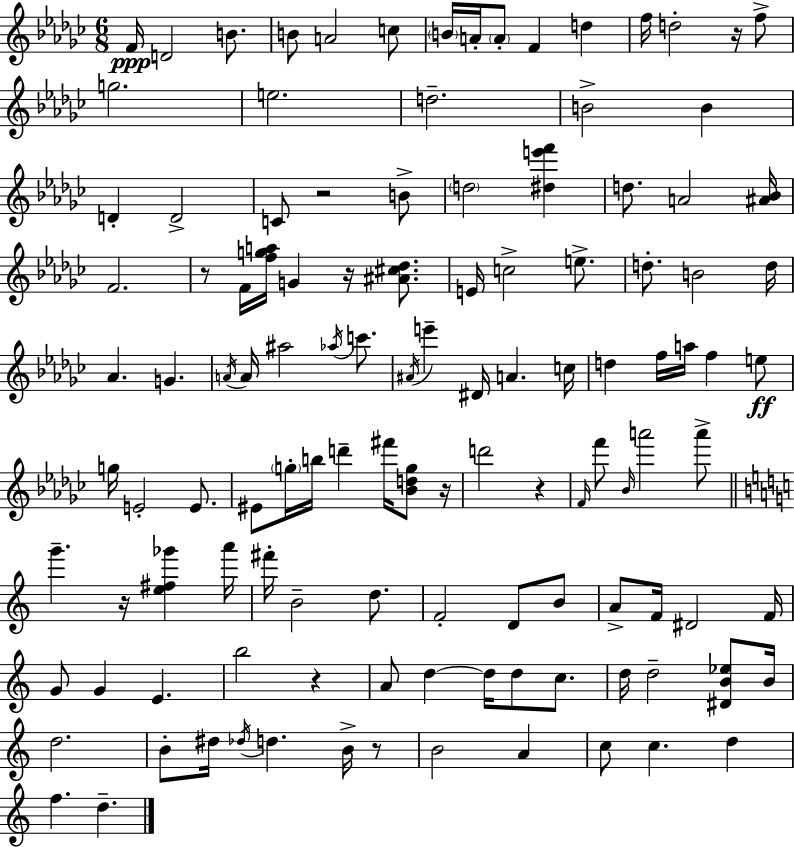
X:1
T:
M:6/8
L:1/8
K:Ebm
!ppp!F/2 =D4 =B3/2 | =B =A4 =c | =B/2 .=A/2 .=A F2 =d2 | f/2 .=d4 z/2 !accent!f |
=g6 | =e6 | !tenuto!=d6 | !accent!=B4 =B2 |
.=D2 !accent!=D4 | =C z4 !accent!=B | =d4 [^d=e'f']2 | =d3/2 =A4 [^AB]/2 |
F6 | z F/2 [f=g=a]/2 =G2 z/2 [^A^cd]3/2 | =E/2 !accent!=c4 !accent!=e3/2 | .=d3/2 =B4 =d/2 |
A3 =G3 | {/=A/2} =A/2 ^a4 {/_a/2} =c'3/2 | {/^A/2} !tenuto!=e'2 ^D/2 =A3 =c/2 | =d2 f/2 =a/2 f2 !ff!=e |
=g/2 .=E4 =E3/2 | ^E .=g/2 =b/2 !tenuto!=d'2 ^f'/2 [_B=d=g] z/2 | =d'4 z2 | {F/2} f' {B/2} =a'4 !accent!=a' ||
K:C
!tenuto!g'3 z/2 [e^f_g']2 a'/2 | .^f'/2 !tenuto!B4 d3/2 | .F4 D B | !accent!A F/2 ^D4 F/2 |
G G2 E3 | b4 z2 | A d2- d/2 d c3/2 | d/2 !tenuto!d4 [^DB_e] B/2 |
d6 | .B ^d/2 {/_d/2} =d3 !accent!B/2 z | B4 A2 | c c3 d2 |
f3 !tenuto!d3 |]